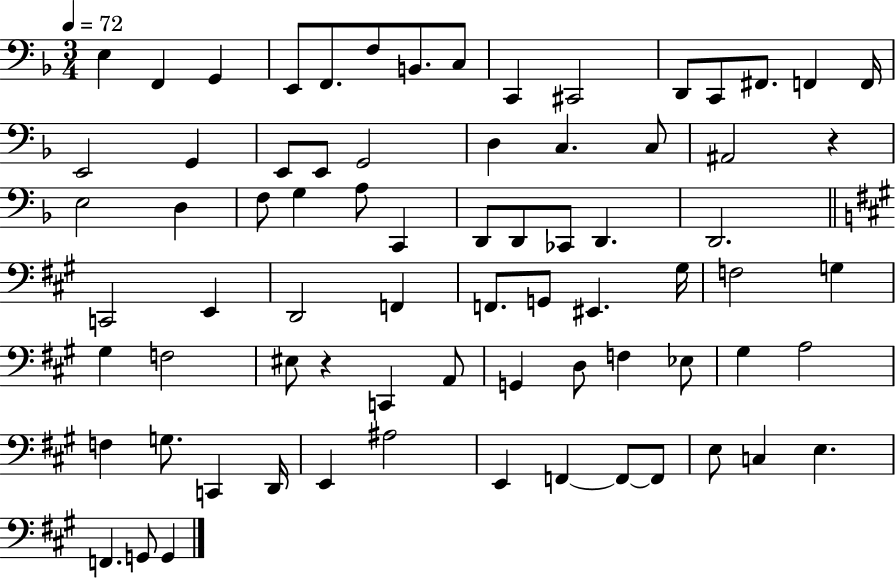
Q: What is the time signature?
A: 3/4